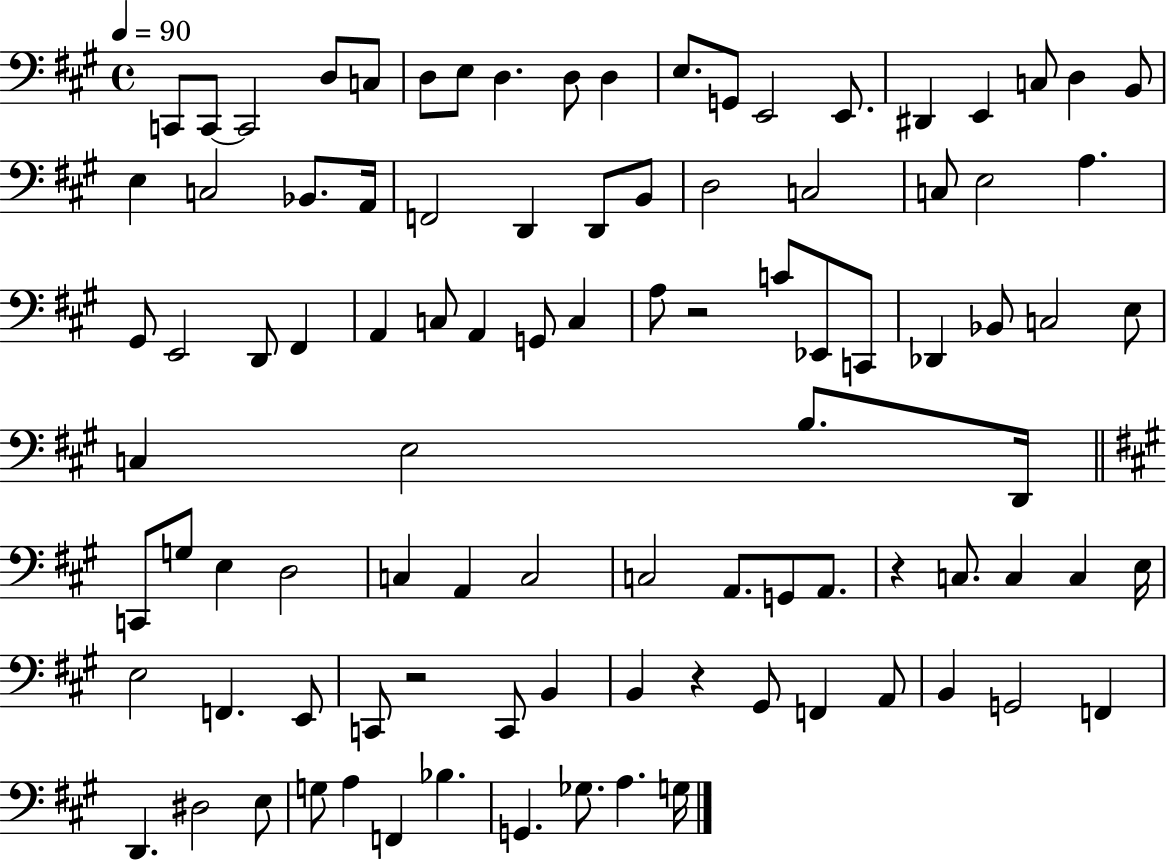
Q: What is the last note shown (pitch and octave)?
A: G3